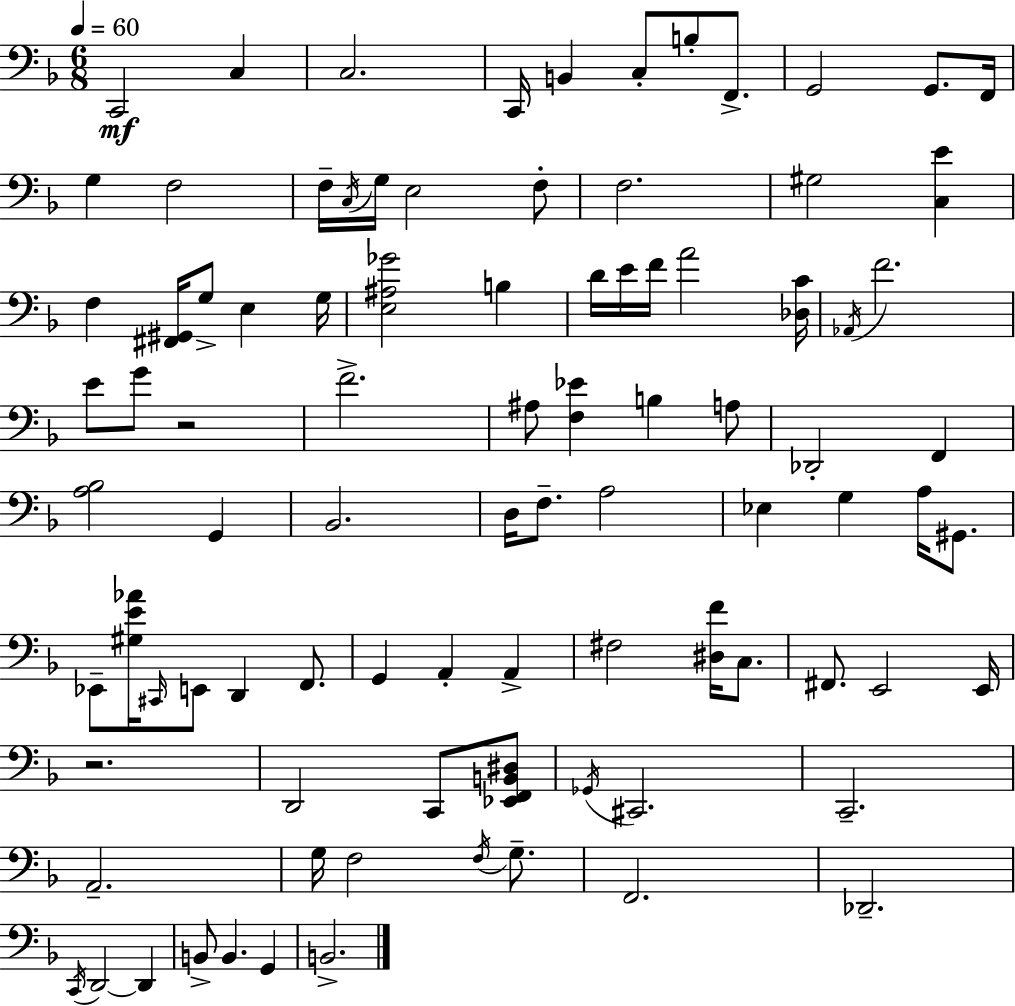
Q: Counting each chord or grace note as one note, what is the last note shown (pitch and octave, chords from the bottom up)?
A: B2